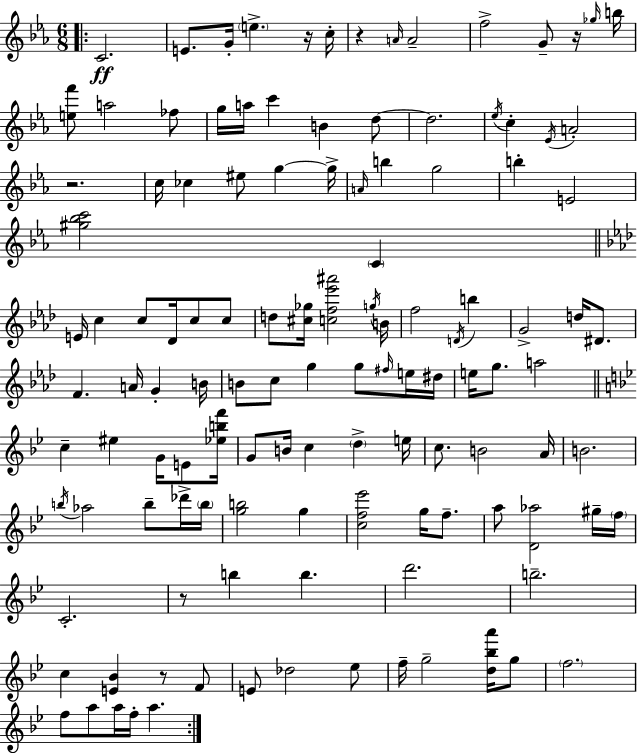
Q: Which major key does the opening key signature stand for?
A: Eb major